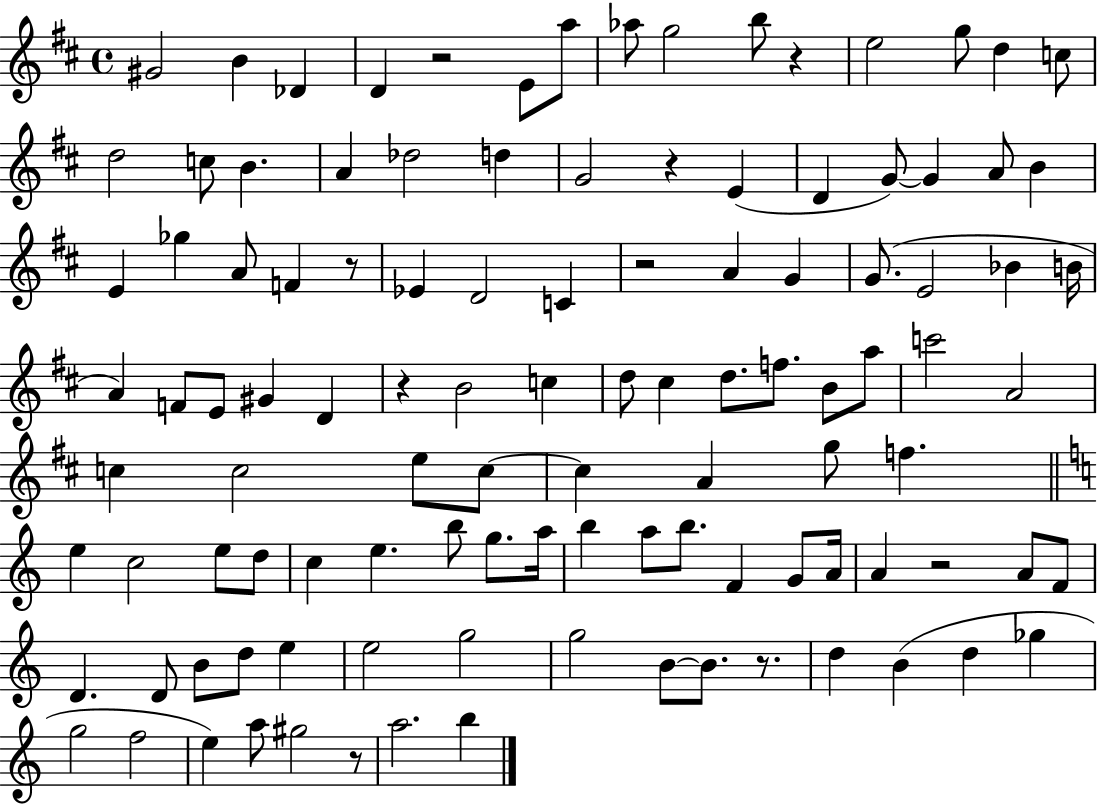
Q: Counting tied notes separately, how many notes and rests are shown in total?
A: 110